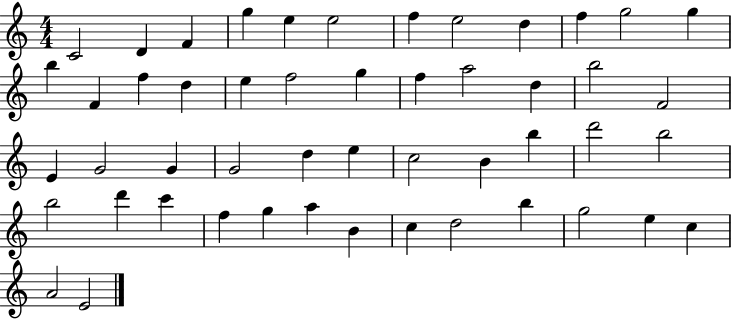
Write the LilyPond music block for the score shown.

{
  \clef treble
  \numericTimeSignature
  \time 4/4
  \key c \major
  c'2 d'4 f'4 | g''4 e''4 e''2 | f''4 e''2 d''4 | f''4 g''2 g''4 | \break b''4 f'4 f''4 d''4 | e''4 f''2 g''4 | f''4 a''2 d''4 | b''2 f'2 | \break e'4 g'2 g'4 | g'2 d''4 e''4 | c''2 b'4 b''4 | d'''2 b''2 | \break b''2 d'''4 c'''4 | f''4 g''4 a''4 b'4 | c''4 d''2 b''4 | g''2 e''4 c''4 | \break a'2 e'2 | \bar "|."
}